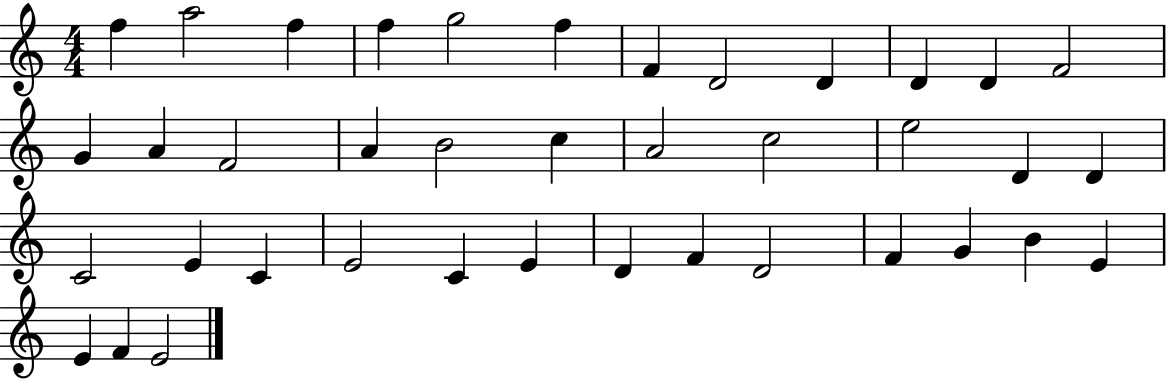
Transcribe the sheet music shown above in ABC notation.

X:1
T:
M:4/4
L:1/8
K:C
f2 a4 f2 | f2 g4 f2 | F2 D4 D2 | D2 D2 F4 |
G2 A2 F4 | A2 B4 c2 | A4 c4 | e4 D2 D2 |
C4 E2 C2 | E4 C2 E2 | D2 F2 D4 | F2 G2 B2 E2 |
E2 F2 E4 |]